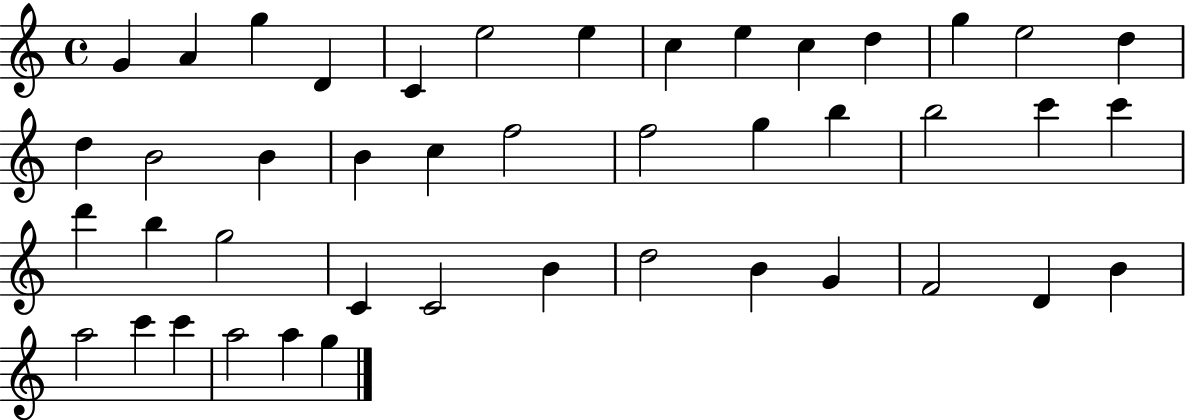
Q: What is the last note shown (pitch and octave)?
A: G5